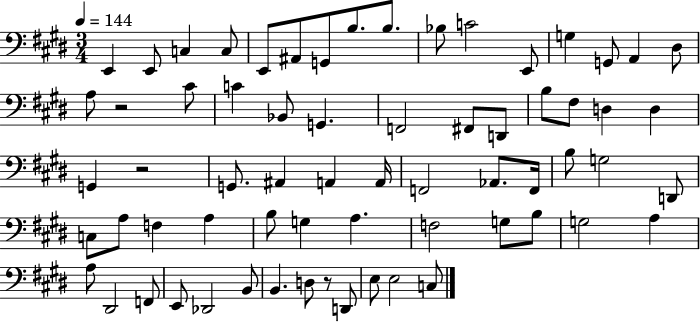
{
  \clef bass
  \numericTimeSignature
  \time 3/4
  \key e \major
  \tempo 4 = 144
  e,4 e,8 c4 c8 | e,8 ais,8 g,8 b8. b8. | bes8 c'2 e,8 | g4 g,8 a,4 dis8 | \break a8 r2 cis'8 | c'4 bes,8 g,4. | f,2 fis,8 d,8 | b8 fis8 d4 d4 | \break g,4 r2 | g,8. ais,4 a,4 a,16 | f,2 aes,8. f,16 | b8 g2 d,8 | \break c8 a8 f4 a4 | b8 g4 a4. | f2 g8 b8 | g2 a4 | \break a8 dis,2 f,8 | e,8 des,2 b,8 | b,4. d8 r8 d,8 | e8 e2 c8 | \break \bar "|."
}